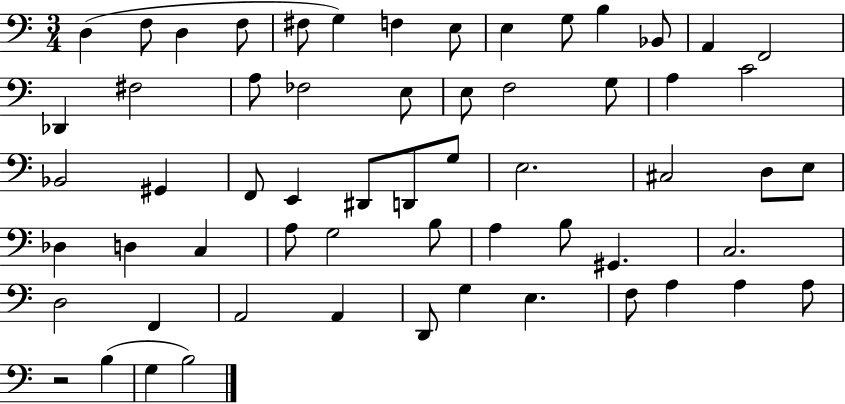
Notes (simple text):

D3/q F3/e D3/q F3/e F#3/e G3/q F3/q E3/e E3/q G3/e B3/q Bb2/e A2/q F2/h Db2/q F#3/h A3/e Fb3/h E3/e E3/e F3/h G3/e A3/q C4/h Bb2/h G#2/q F2/e E2/q D#2/e D2/e G3/e E3/h. C#3/h D3/e E3/e Db3/q D3/q C3/q A3/e G3/h B3/e A3/q B3/e G#2/q. C3/h. D3/h F2/q A2/h A2/q D2/e G3/q E3/q. F3/e A3/q A3/q A3/e R/h B3/q G3/q B3/h